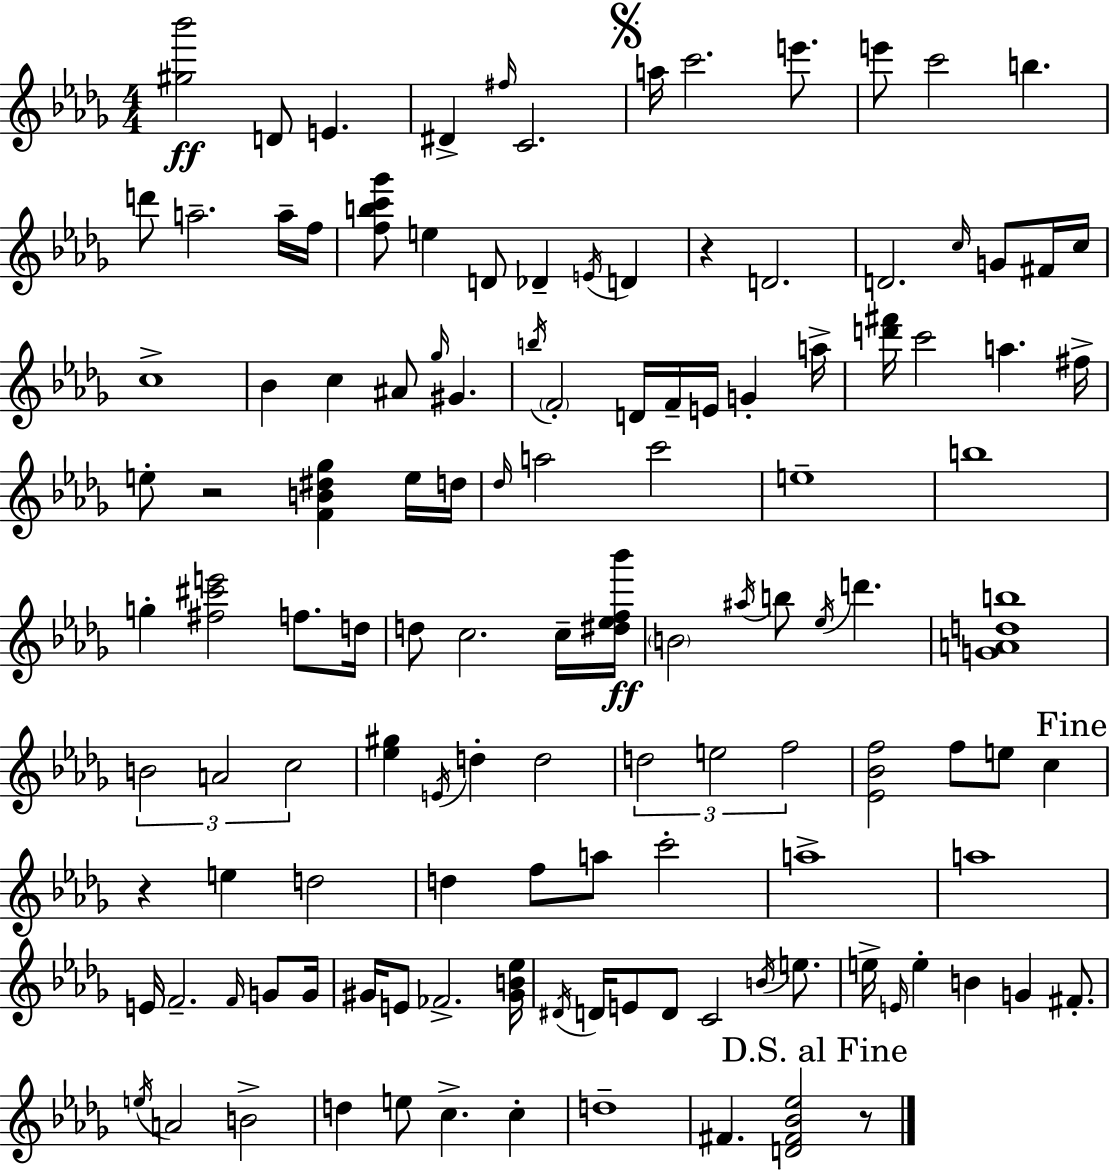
X:1
T:
M:4/4
L:1/8
K:Bbm
!ff![^gb']4 =D =E3 | !accent!^D2 {^f/2} C6 !segno!| =a/2 c'6 =e'3/2 | =e' c'4 =b3 |
=d' !tenuto!=a6 !tenuto!=a/2 f/2 | [f=bc'g'] =e2 =D !tenuto!_D2 {/=E/2} =D2 | z2 =D6 | =D6 {c/2} =G ^F/2 c/2 |
!accent!c8 | B2 c2 ^A {g/2} ^G3 | {/=b/2} .F4 =D/2 !tenuto!F/2 =E/2 .=G2 !accent!=a/2 | [=d'^f']/2 c'4 =a3 !accent!^f/2 |
.=e z4 [F=B^dg]2 =e/2 =d/2 | {d/2} =a4 c'4 | !tenuto!=e8 | =b8 |
.=g2 [^f^c'=e']4 =f3/2 =d/2 | =d c6 !tenuto!c/2 !ff![^defb']/2 | =B4 {/^a/2} =b {/e/2} =d'3 | [=G=A=d=b]8 |
(3=B4 =A4 c4 | [e^g]2 {/=E/2} .=d2 =d4 | (3=d4 =e4 f4 | [EBf]4 f =e c2 "^Fine"|
z2 =e2 =d4 | =d2 f =a .c'4 | !accent!=a8 | =a8 |
=E/2 !tenuto!F6 {F/2} =G =G/2 | ^G/2 =E !accent!_F6 [^G=B_e]/2 | {/^D/2} =D/2 =E =D C4 {/=B/2} =e3/2 | !accent!=e/2 {=E/2} .=e2 =B2 =G2 .^F3/2 |
{/=e/2} =A4 !accent!=B4 | =d2 =e !accent!c3 .c2 | !tenuto!=d8 | ^F3 [=D^FBe]4 z "^D.S. al Fine"|]